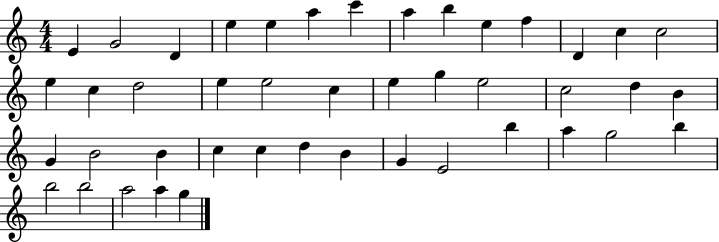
E4/q G4/h D4/q E5/q E5/q A5/q C6/q A5/q B5/q E5/q F5/q D4/q C5/q C5/h E5/q C5/q D5/h E5/q E5/h C5/q E5/q G5/q E5/h C5/h D5/q B4/q G4/q B4/h B4/q C5/q C5/q D5/q B4/q G4/q E4/h B5/q A5/q G5/h B5/q B5/h B5/h A5/h A5/q G5/q